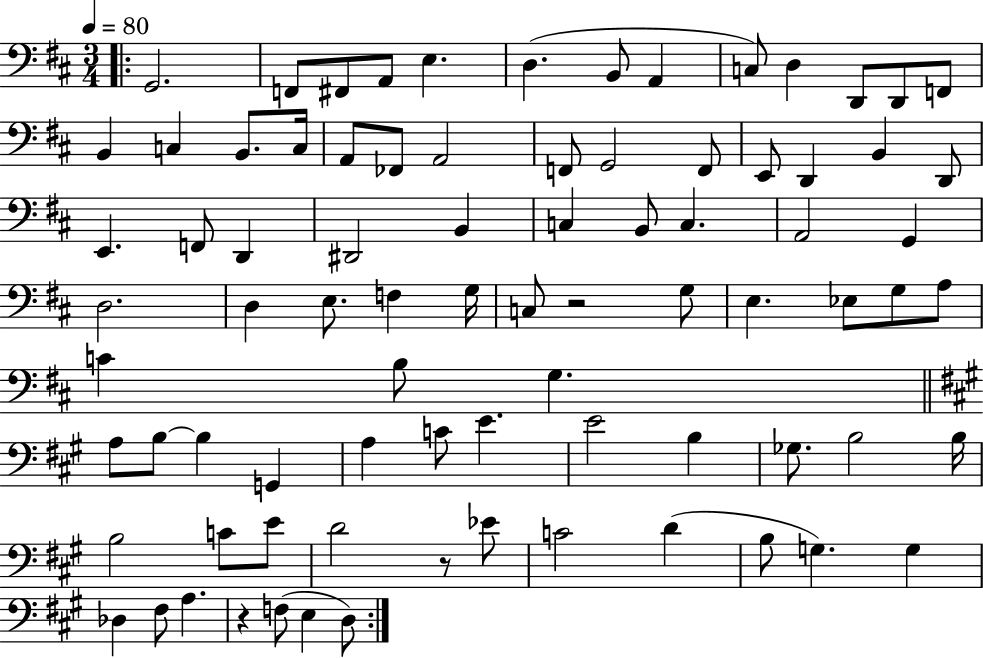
G2/h. F2/e F#2/e A2/e E3/q. D3/q. B2/e A2/q C3/e D3/q D2/e D2/e F2/e B2/q C3/q B2/e. C3/s A2/e Fb2/e A2/h F2/e G2/h F2/e E2/e D2/q B2/q D2/e E2/q. F2/e D2/q D#2/h B2/q C3/q B2/e C3/q. A2/h G2/q D3/h. D3/q E3/e. F3/q G3/s C3/e R/h G3/e E3/q. Eb3/e G3/e A3/e C4/q B3/e G3/q. A3/e B3/e B3/q G2/q A3/q C4/e E4/q. E4/h B3/q Gb3/e. B3/h B3/s B3/h C4/e E4/e D4/h R/e Eb4/e C4/h D4/q B3/e G3/q. G3/q Db3/q F#3/e A3/q. R/q F3/e E3/q D3/e